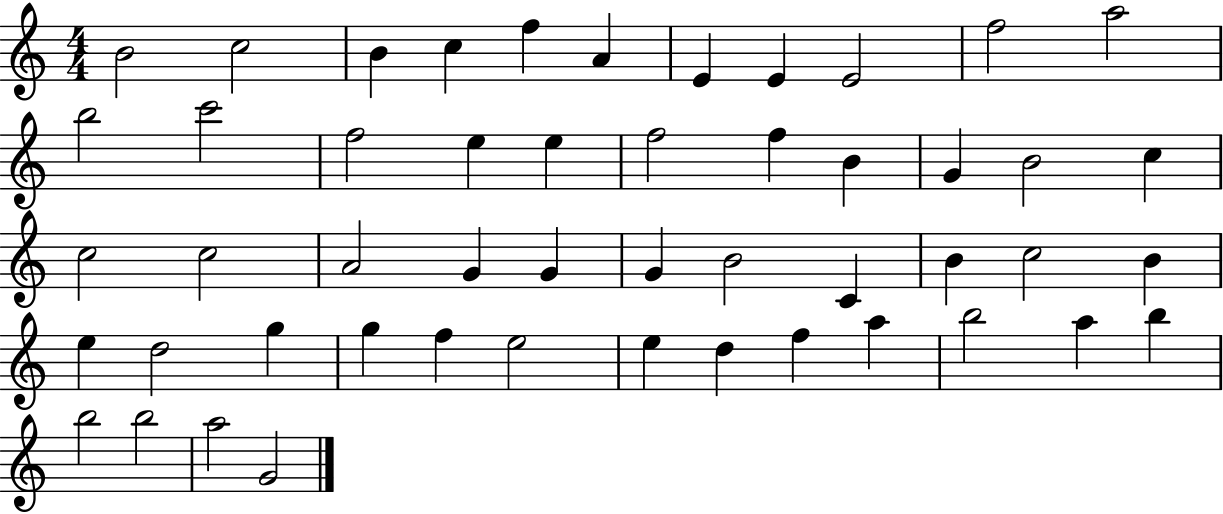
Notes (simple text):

B4/h C5/h B4/q C5/q F5/q A4/q E4/q E4/q E4/h F5/h A5/h B5/h C6/h F5/h E5/q E5/q F5/h F5/q B4/q G4/q B4/h C5/q C5/h C5/h A4/h G4/q G4/q G4/q B4/h C4/q B4/q C5/h B4/q E5/q D5/h G5/q G5/q F5/q E5/h E5/q D5/q F5/q A5/q B5/h A5/q B5/q B5/h B5/h A5/h G4/h